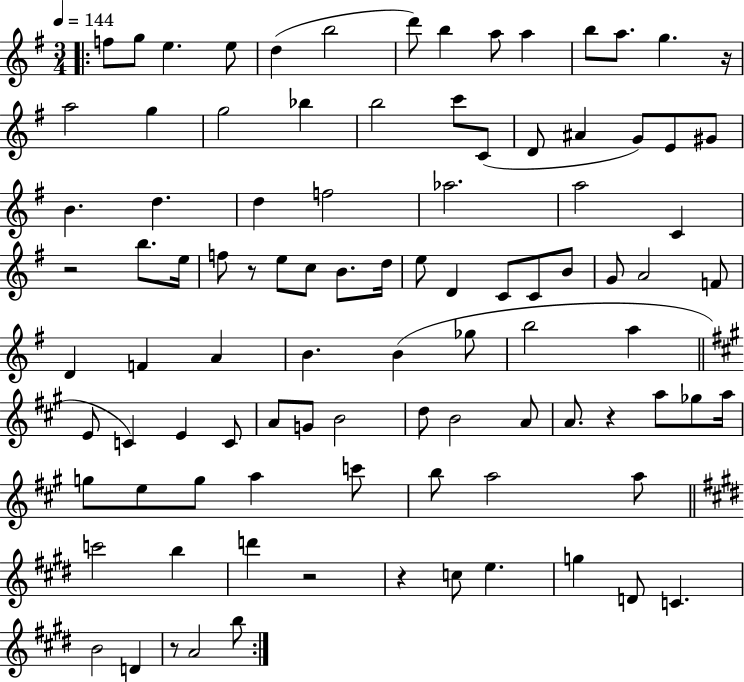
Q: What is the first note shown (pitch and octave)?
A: F5